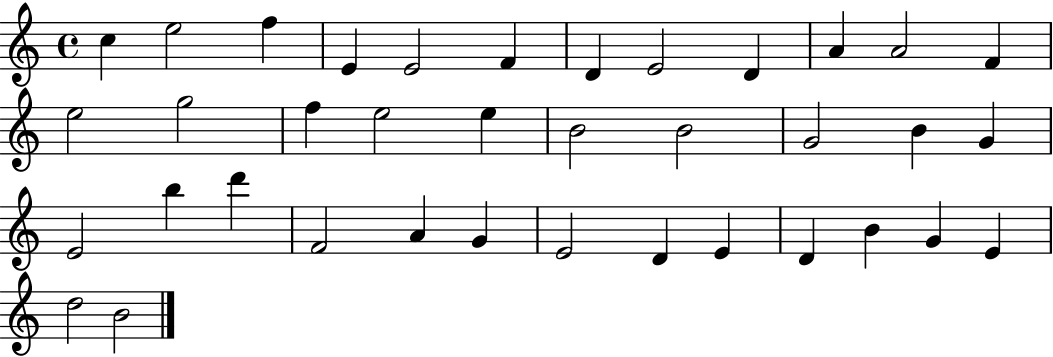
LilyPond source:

{
  \clef treble
  \time 4/4
  \defaultTimeSignature
  \key c \major
  c''4 e''2 f''4 | e'4 e'2 f'4 | d'4 e'2 d'4 | a'4 a'2 f'4 | \break e''2 g''2 | f''4 e''2 e''4 | b'2 b'2 | g'2 b'4 g'4 | \break e'2 b''4 d'''4 | f'2 a'4 g'4 | e'2 d'4 e'4 | d'4 b'4 g'4 e'4 | \break d''2 b'2 | \bar "|."
}